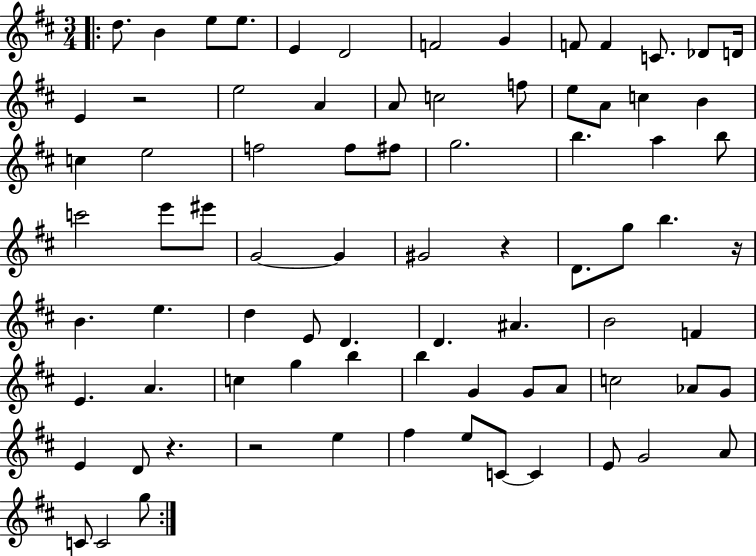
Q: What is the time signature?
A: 3/4